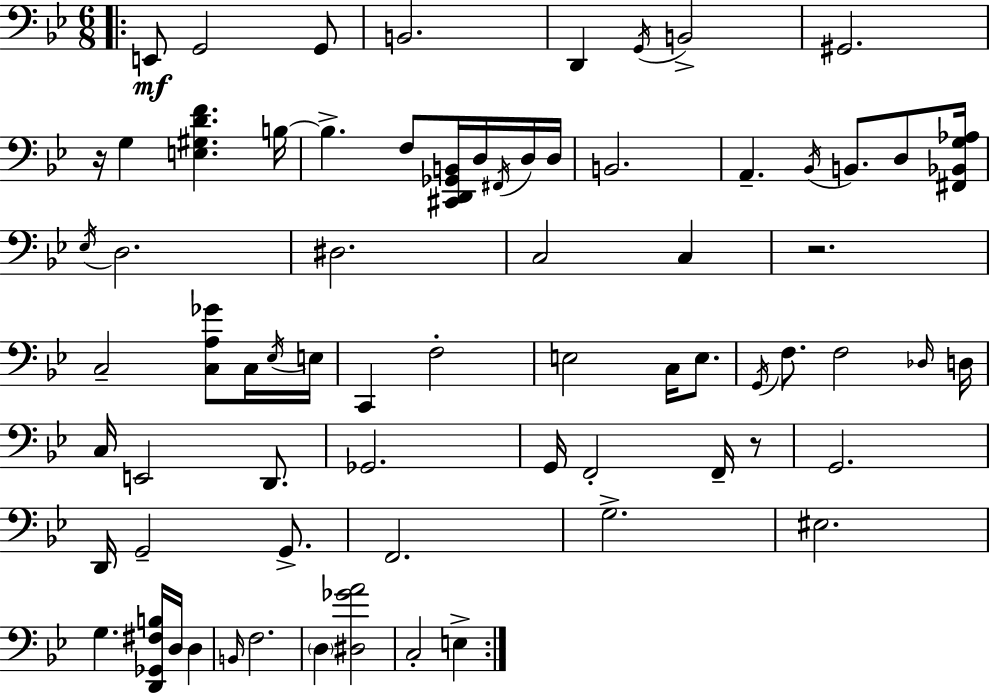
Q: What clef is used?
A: bass